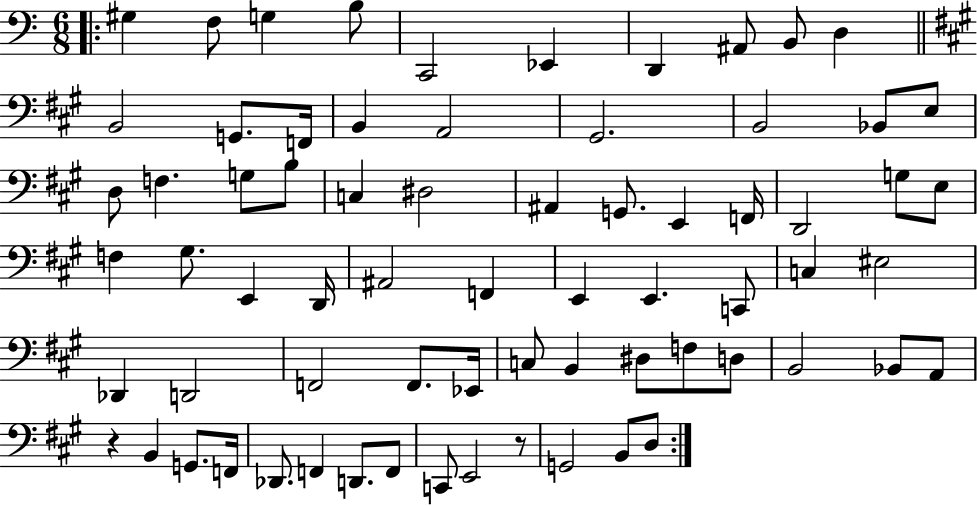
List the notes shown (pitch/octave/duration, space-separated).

G#3/q F3/e G3/q B3/e C2/h Eb2/q D2/q A#2/e B2/e D3/q B2/h G2/e. F2/s B2/q A2/h G#2/h. B2/h Bb2/e E3/e D3/e F3/q. G3/e B3/e C3/q D#3/h A#2/q G2/e. E2/q F2/s D2/h G3/e E3/e F3/q G#3/e. E2/q D2/s A#2/h F2/q E2/q E2/q. C2/e C3/q E#3/h Db2/q D2/h F2/h F2/e. Eb2/s C3/e B2/q D#3/e F3/e D3/e B2/h Bb2/e A2/e R/q B2/q G2/e. F2/s Db2/e. F2/q D2/e. F2/e C2/e E2/h R/e G2/h B2/e D3/e